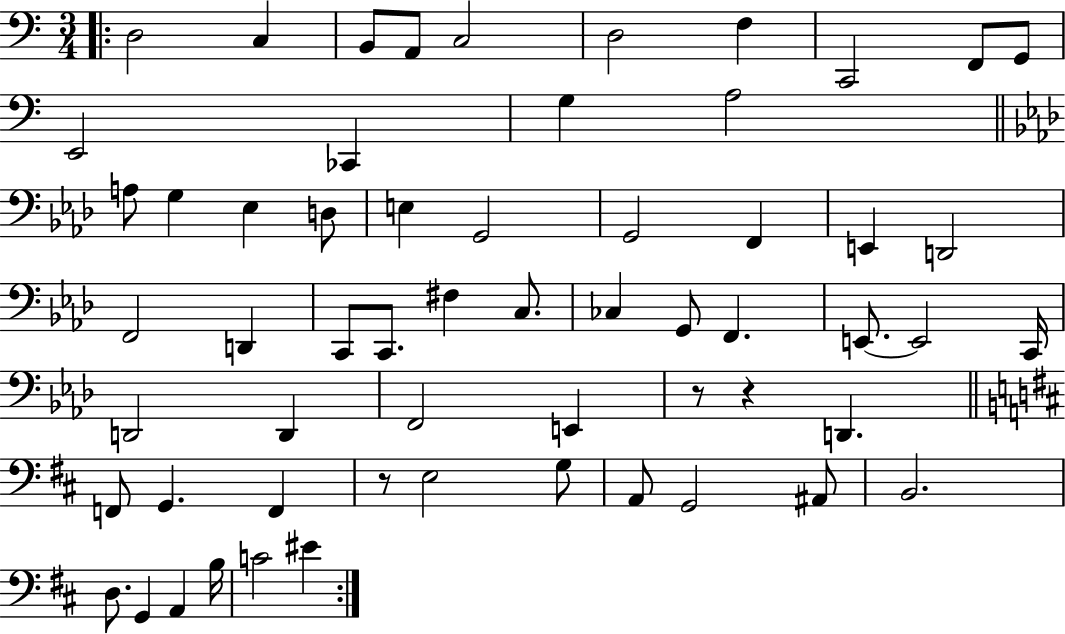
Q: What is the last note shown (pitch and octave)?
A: E#4